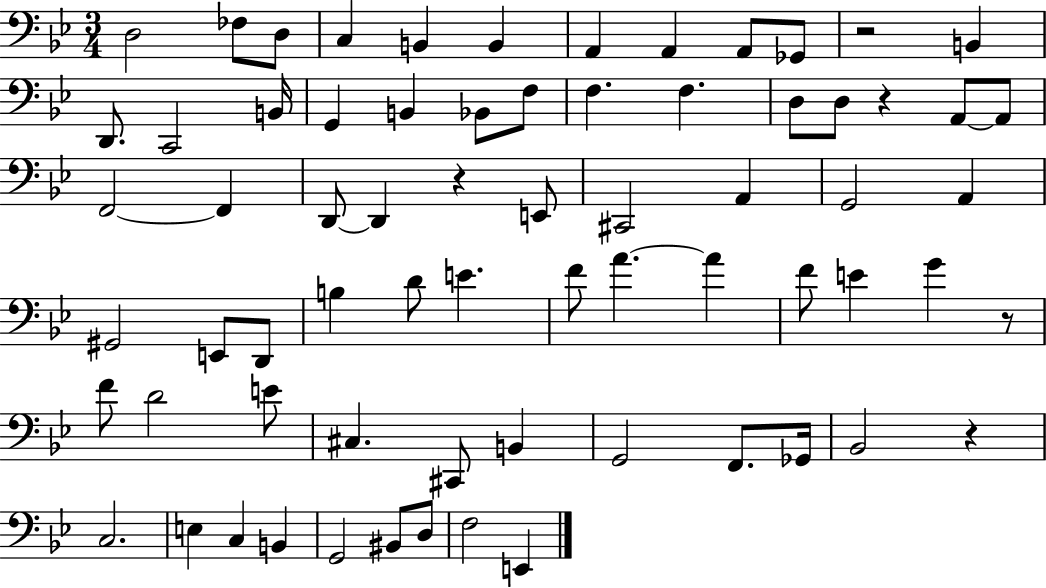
{
  \clef bass
  \numericTimeSignature
  \time 3/4
  \key bes \major
  d2 fes8 d8 | c4 b,4 b,4 | a,4 a,4 a,8 ges,8 | r2 b,4 | \break d,8. c,2 b,16 | g,4 b,4 bes,8 f8 | f4. f4. | d8 d8 r4 a,8~ a,8 | \break f,2~ f,4 | d,8~ d,4 r4 e,8 | cis,2 a,4 | g,2 a,4 | \break gis,2 e,8 d,8 | b4 d'8 e'4. | f'8 a'4.~ a'4 | f'8 e'4 g'4 r8 | \break f'8 d'2 e'8 | cis4. cis,8 b,4 | g,2 f,8. ges,16 | bes,2 r4 | \break c2. | e4 c4 b,4 | g,2 bis,8 d8 | f2 e,4 | \break \bar "|."
}